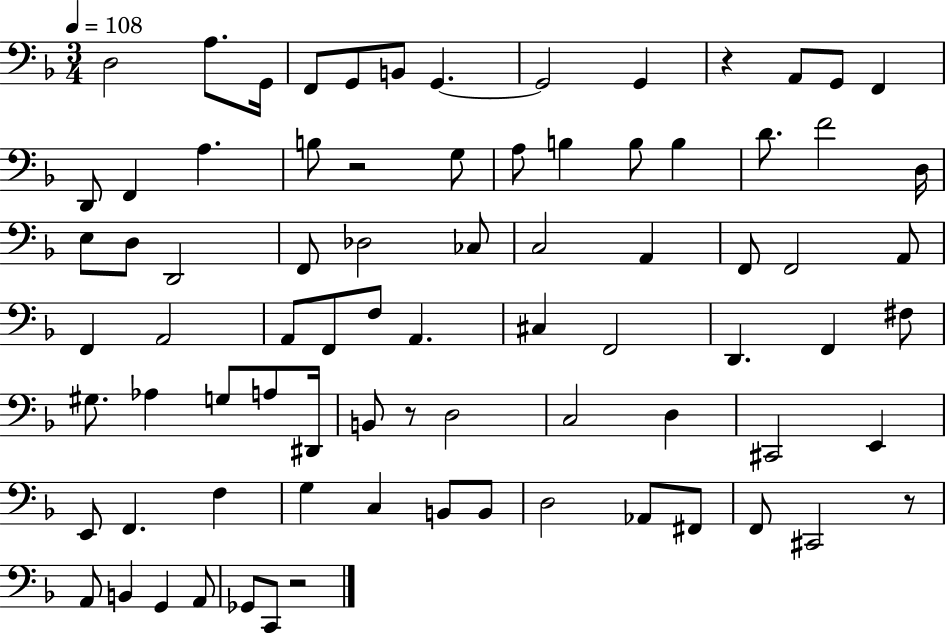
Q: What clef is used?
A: bass